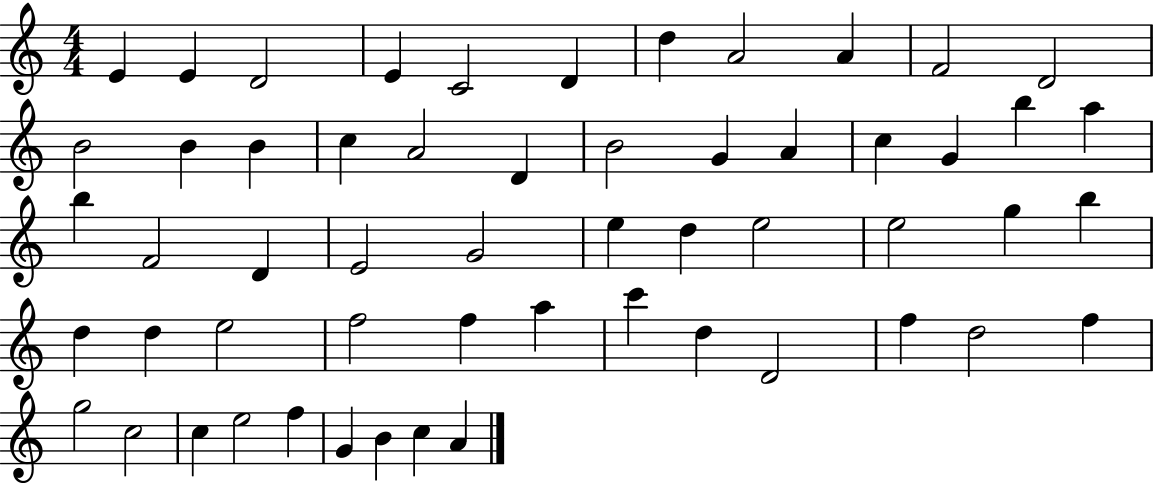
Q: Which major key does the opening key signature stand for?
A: C major